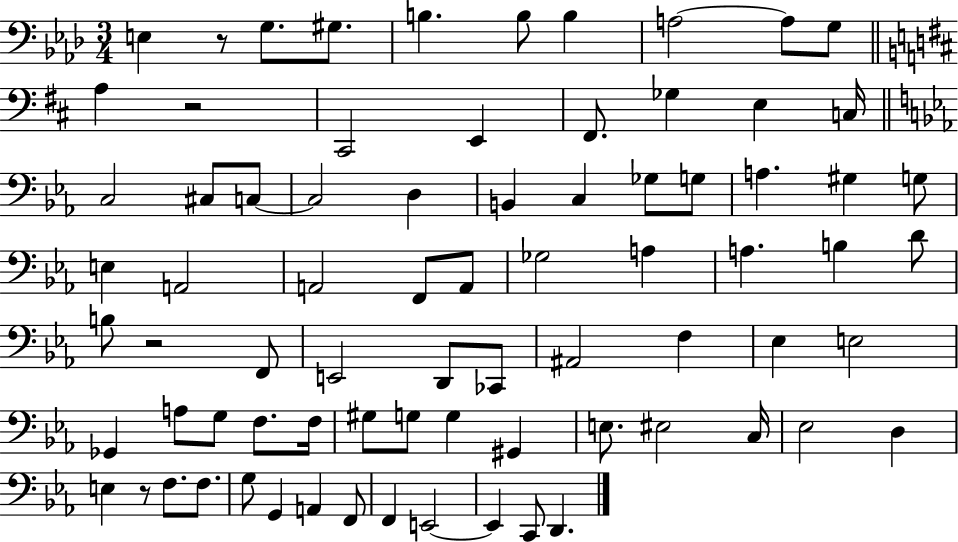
X:1
T:
M:3/4
L:1/8
K:Ab clef=bass
=E,2 z G,3/2 ^G,3/2 | =B,3 =B, =B,2 | =A,4- =A, G, ||
K:D clef=bass
A,2 z4 | C,,4 E,,2 | F,,3/2 _G,2 E,2 =C,/2 ||
K:Eb clef=bass
C,4 ^C, =C,- | C,4 D,2 | =B,,2 C,2 _G, =G, | =A,3 ^G,2 =G, |
=E,2 =A,,4 | =A,,4 F,, =A,, | _G,4 =A,2 | =A,3 =B,2 D |
=B, z4 F,, | =E,,4 D,, _C,, | ^A,,4 F,2 | E,2 =E,4 |
_G,,2 =A, =G, F,3/2 F,/2 | ^G, =G, =G,2 ^G,,2 | =E,3/2 ^E,4 C,/2 | E,4 D,2 |
=E,2 z F,3/2 F,3/2 | G, G,,2 =A,,2 F,, | F,,2 =E,,4- | =E,,2 C,, D,,3 |]